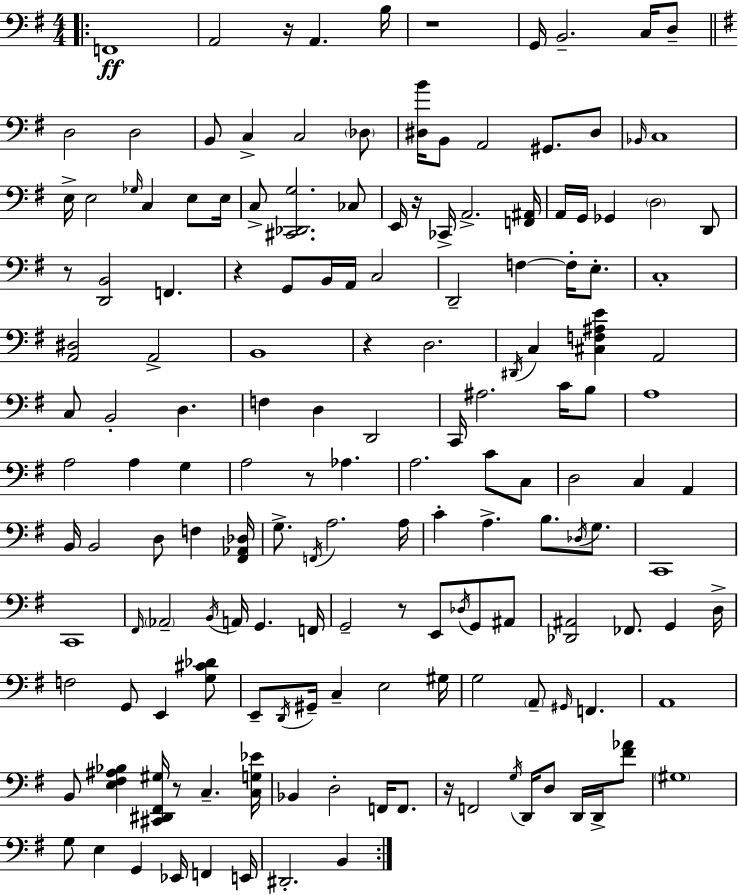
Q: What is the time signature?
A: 4/4